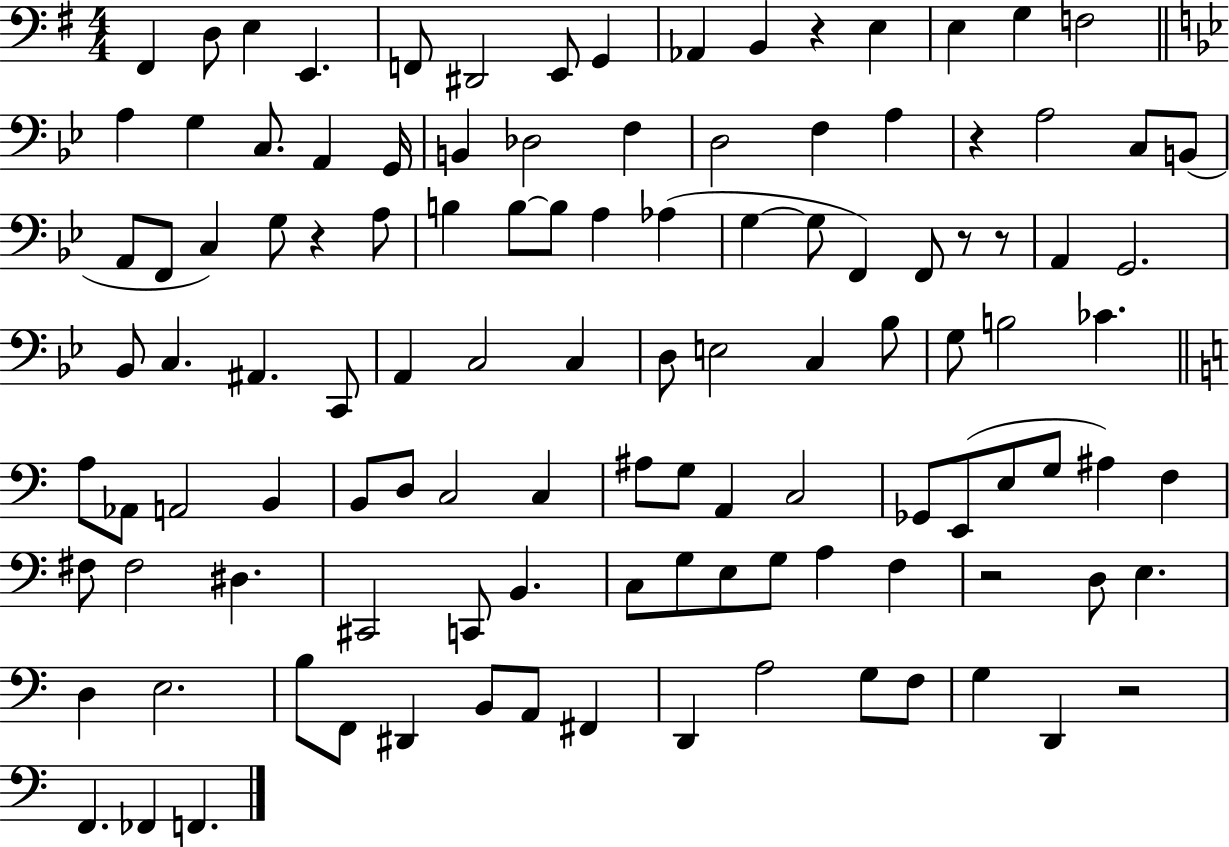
X:1
T:
M:4/4
L:1/8
K:G clef=bass
F,,2 D, E,2 E,,3 | =F,, ^D,,4 E,, G,,2 | _A,,2 B,,2 z2 E,2 | E,2 G,2 =F,4 ||
K:Bb clef=bass
A,2 G,2 C,3/2 A,,2 G,,/2 | =B,,2 _D,4 F,2 | D,4 F,2 A,2 | z2 A,4 C, (=B,, |
A,, F,, C,2) G, z2 A, | =B,2 =B,- =B, A,2 (_A,2 | G,2- G, F,,2) F,, z z | A,,2 G,,6 |
B,, C,3 ^A,,3 C,, | A,,2 C,4 C,2 | D, =E,4 C,2 B, | G, =B,4 _C3 ||
K:C clef=bass
A, _A,, =A,,4 B,,2 | B,, D, C,4 C,2 | ^A, G, =A,,2 C,4 | _G,, (E,, E, =G, ^A,2) F,2 |
^F, ^F,4 ^D,3 | ^C,,4 =C,, B,,3 | C, G, E, G, A,2 F,2 | z4 D, E,3 |
D,2 E,6 | B, F,, ^D,,2 B,, A,, ^F,,2 | D,,2 A,4 G, F, | G,2 D,,2 z4 |
F,,3 _F,,2 =F,,3 |]